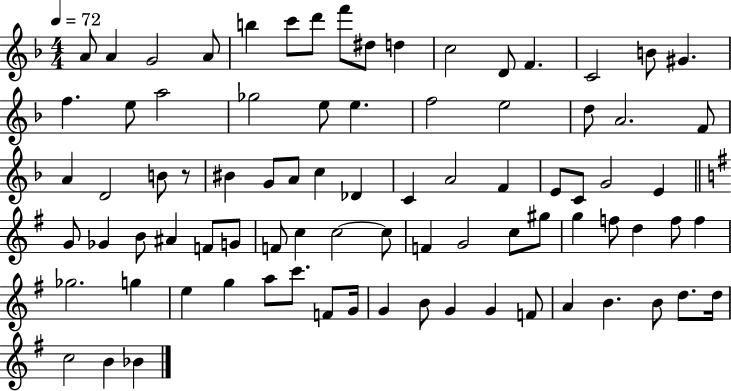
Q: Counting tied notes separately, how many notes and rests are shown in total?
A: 83